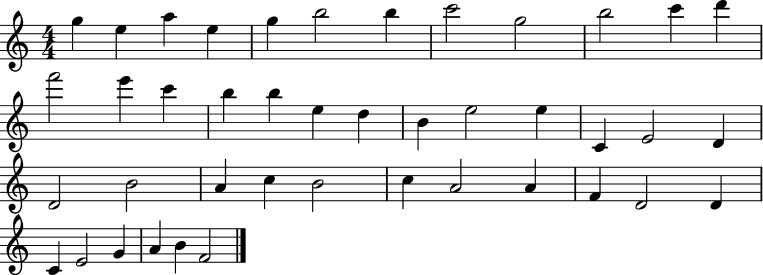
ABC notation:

X:1
T:
M:4/4
L:1/8
K:C
g2 e2 a2 e2 | g2 b4 b2 | c'4 g4 | b4 c'2 d'2 |
f'4 e'2 c'2 | b2 b2 e2 d2 | B2 e4 e2 | C2 E4 D2 |
D4 B4 | A2 c2 B4 | c2 A4 A2 | F2 D4 D2 |
C2 E4 G2 | A2 B2 F4 |]